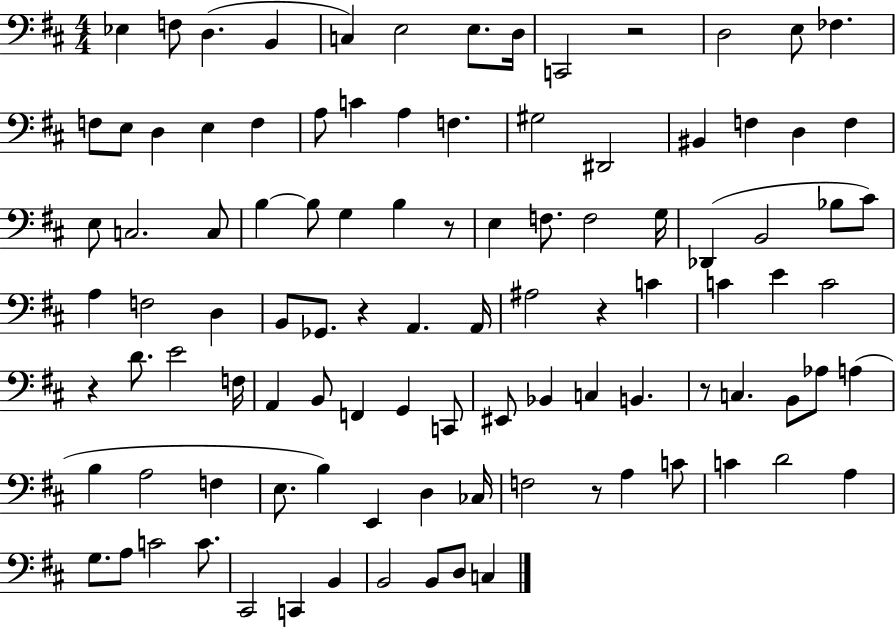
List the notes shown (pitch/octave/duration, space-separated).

Eb3/q F3/e D3/q. B2/q C3/q E3/h E3/e. D3/s C2/h R/h D3/h E3/e Fb3/q. F3/e E3/e D3/q E3/q F3/q A3/e C4/q A3/q F3/q. G#3/h D#2/h B#2/q F3/q D3/q F3/q E3/e C3/h. C3/e B3/q B3/e G3/q B3/q R/e E3/q F3/e. F3/h G3/s Db2/q B2/h Bb3/e C#4/e A3/q F3/h D3/q B2/e Gb2/e. R/q A2/q. A2/s A#3/h R/q C4/q C4/q E4/q C4/h R/q D4/e. E4/h F3/s A2/q B2/e F2/q G2/q C2/e E#2/e Bb2/q C3/q B2/q. R/e C3/q. B2/e Ab3/e A3/q B3/q A3/h F3/q E3/e. B3/q E2/q D3/q Cb3/s F3/h R/e A3/q C4/e C4/q D4/h A3/q G3/e. A3/e C4/h C4/e. C#2/h C2/q B2/q B2/h B2/e D3/e C3/q